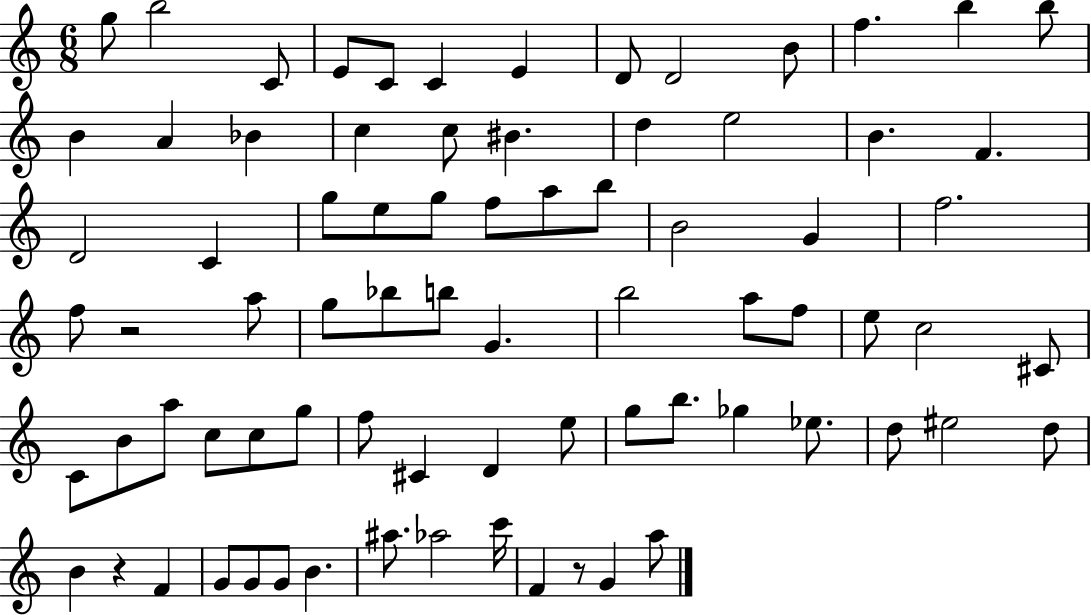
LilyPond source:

{
  \clef treble
  \numericTimeSignature
  \time 6/8
  \key c \major
  g''8 b''2 c'8 | e'8 c'8 c'4 e'4 | d'8 d'2 b'8 | f''4. b''4 b''8 | \break b'4 a'4 bes'4 | c''4 c''8 bis'4. | d''4 e''2 | b'4. f'4. | \break d'2 c'4 | g''8 e''8 g''8 f''8 a''8 b''8 | b'2 g'4 | f''2. | \break f''8 r2 a''8 | g''8 bes''8 b''8 g'4. | b''2 a''8 f''8 | e''8 c''2 cis'8 | \break c'8 b'8 a''8 c''8 c''8 g''8 | f''8 cis'4 d'4 e''8 | g''8 b''8. ges''4 ees''8. | d''8 eis''2 d''8 | \break b'4 r4 f'4 | g'8 g'8 g'8 b'4. | ais''8. aes''2 c'''16 | f'4 r8 g'4 a''8 | \break \bar "|."
}